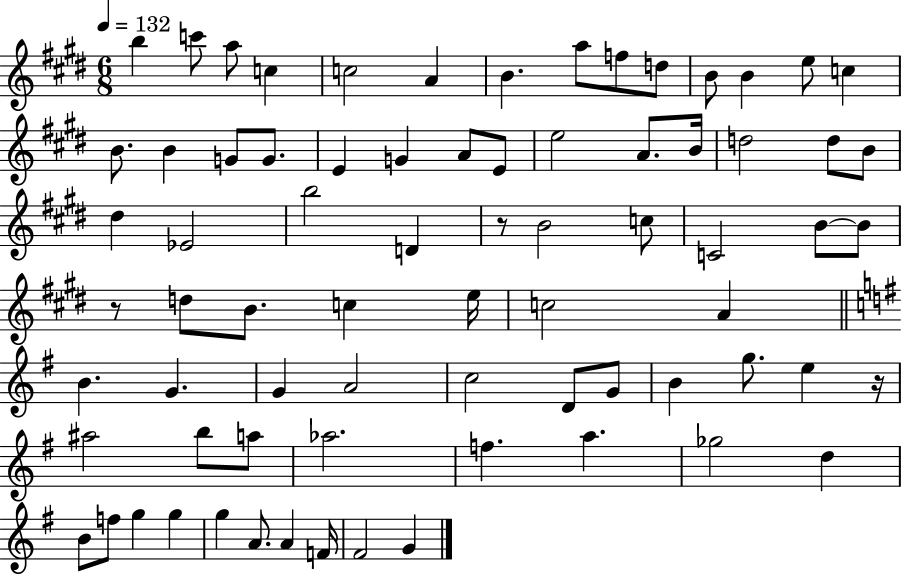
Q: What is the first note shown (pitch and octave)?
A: B5